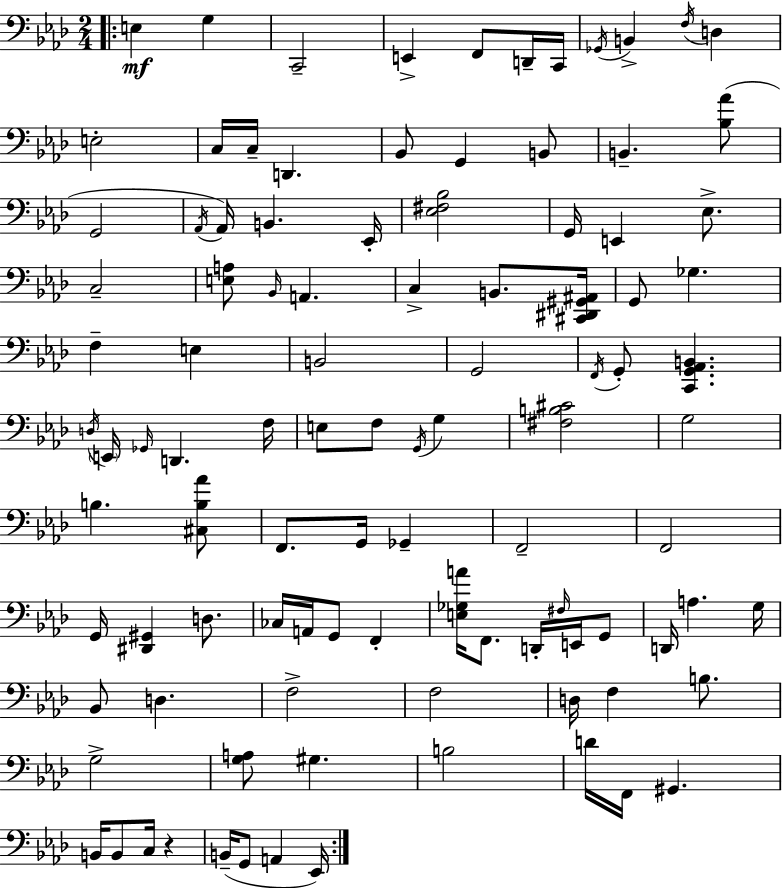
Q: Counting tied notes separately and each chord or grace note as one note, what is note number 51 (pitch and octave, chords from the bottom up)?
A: E3